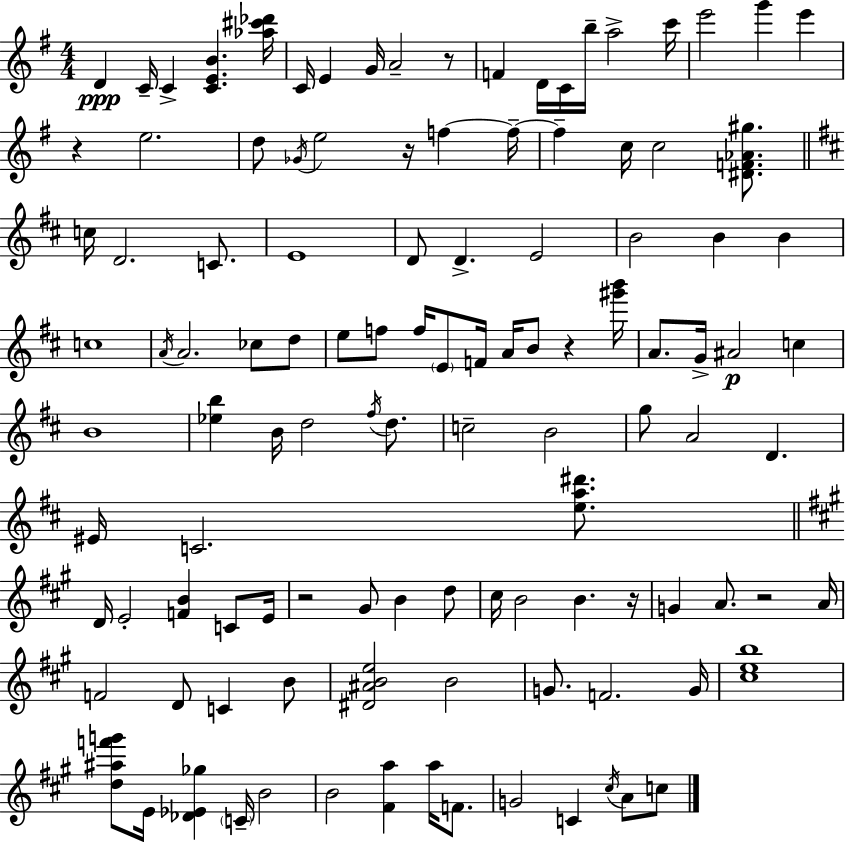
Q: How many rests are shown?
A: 7